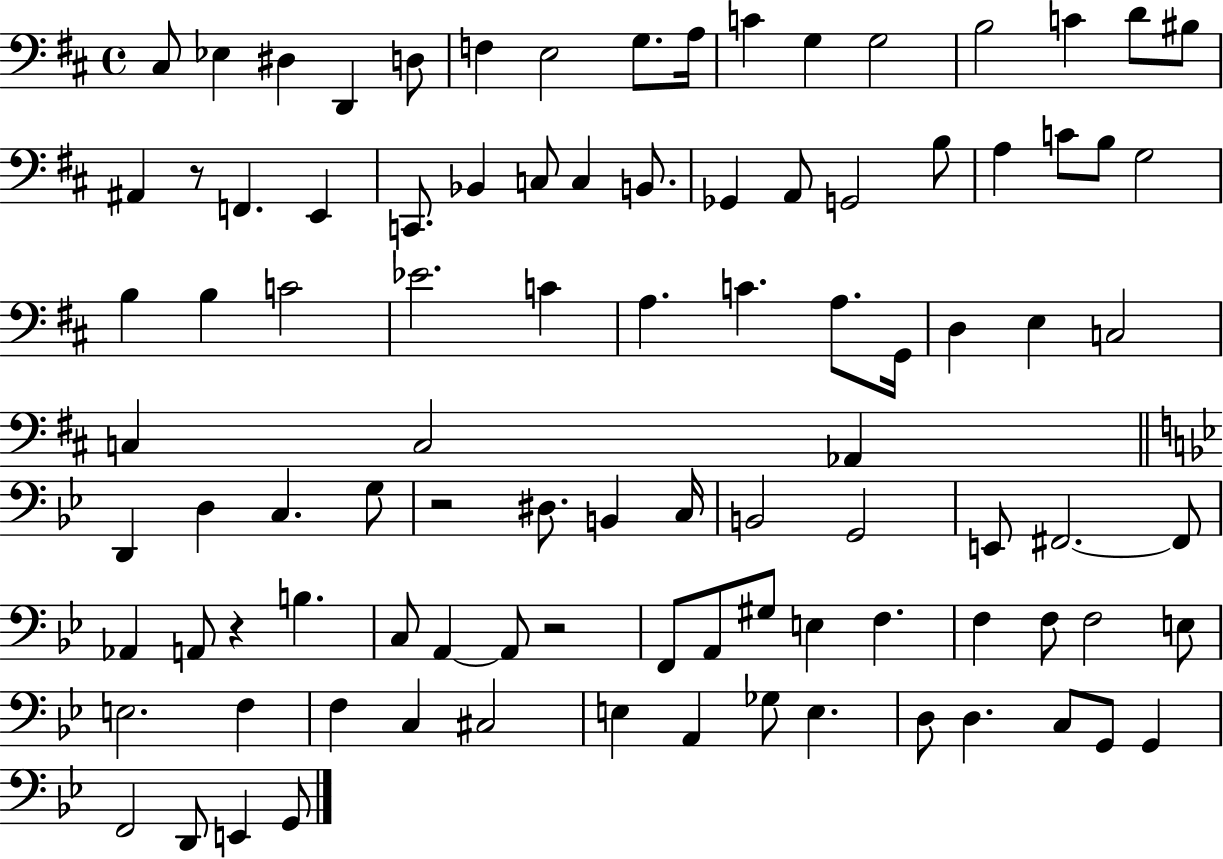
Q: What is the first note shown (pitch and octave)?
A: C#3